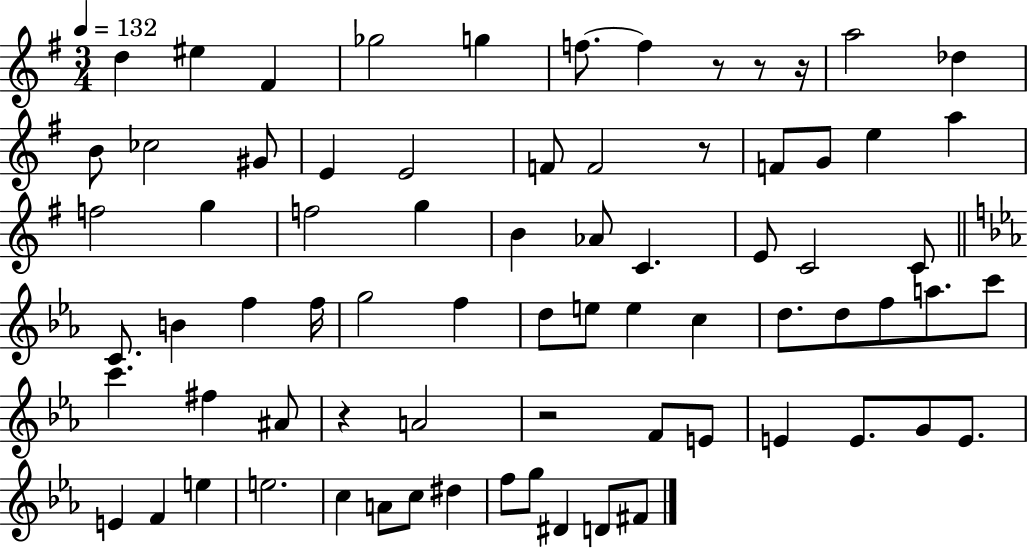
{
  \clef treble
  \numericTimeSignature
  \time 3/4
  \key g \major
  \tempo 4 = 132
  d''4 eis''4 fis'4 | ges''2 g''4 | f''8.~ f''4 r8 r8 r16 | a''2 des''4 | \break b'8 ces''2 gis'8 | e'4 e'2 | f'8 f'2 r8 | f'8 g'8 e''4 a''4 | \break f''2 g''4 | f''2 g''4 | b'4 aes'8 c'4. | e'8 c'2 c'8 | \break \bar "||" \break \key ees \major c'8. b'4 f''4 f''16 | g''2 f''4 | d''8 e''8 e''4 c''4 | d''8. d''8 f''8 a''8. c'''8 | \break c'''4. fis''4 ais'8 | r4 a'2 | r2 f'8 e'8 | e'4 e'8. g'8 e'8. | \break e'4 f'4 e''4 | e''2. | c''4 a'8 c''8 dis''4 | f''8 g''8 dis'4 d'8 fis'8 | \break \bar "|."
}